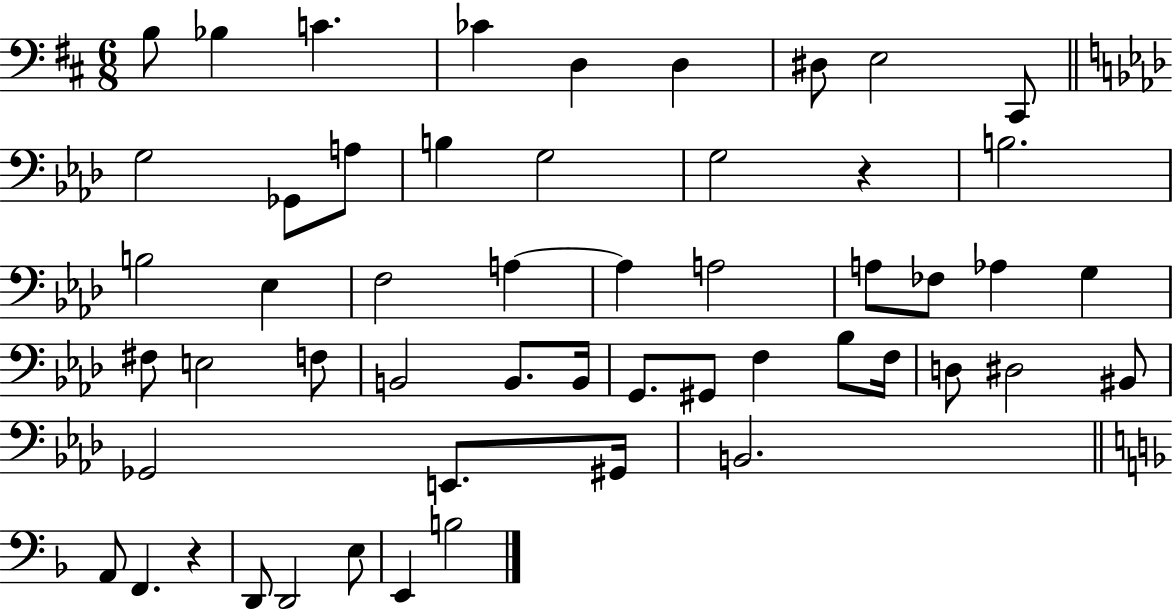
X:1
T:
M:6/8
L:1/8
K:D clef=bass
B, _B,2 =C3 | _C2 D,2 D,2 | ^D, E,4 C,, ||
K:Ab clef=bass
G,4 _G,, =A, | =B,2 G,4 | G,4 z2 | =B,6 |
=B,4 E,2 | F,4 =A,2- | =A,2 =A,4 | =A, _F, _A,2 G,2 |
^F, =E,4 =F, | =B,,4 =B,,3/2 =B,,/2 | G,,3/2 ^G,, F,2 B, F,/2 | =D, ^D,4 ^B,, |
_G,,4 =E,,3/2 ^G,,/2 | =B,,6 ||
K:F clef=bass
A,, F,,3 z2 | D,, D,,4 E, | E,,2 =B,4 |]